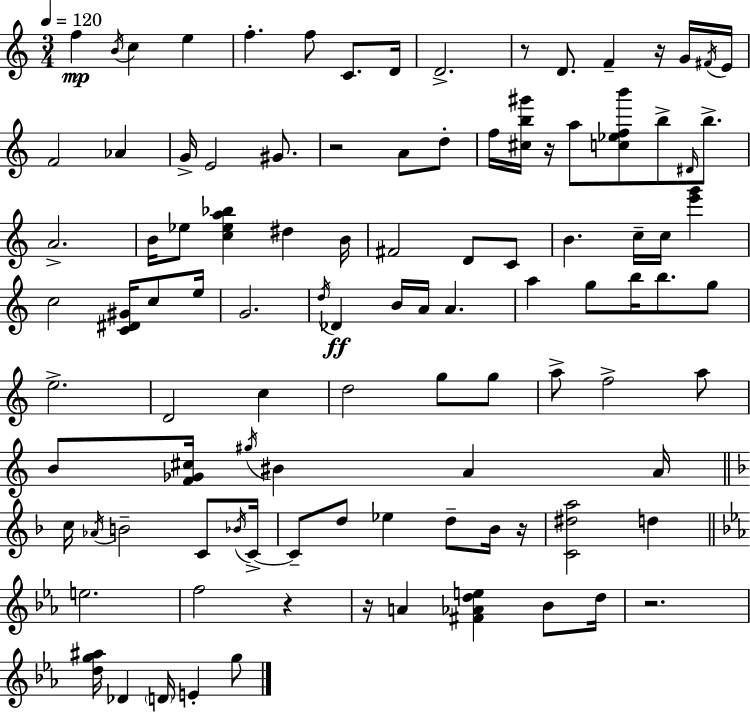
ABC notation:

X:1
T:
M:3/4
L:1/8
Q:1/4=120
K:Am
!mp!f2 {/B/2} c2 e2 | .f3 f C3/2 D/2 | !accent!D6 | z D3/2 !tenuto!F2 z/2 G/2 {/^F/2} E/2 |
F4 _A2 | !accent!G/2 E4 ^G3/2 | z4 A .d | f/2 [^cb^g']/2 z/2 a [=c_efb'] !accent!b {^D/2} !accent!b3/2 |
!accent!A6 | B/2 _e [c_ea_b]2 ^d2 =B/2 | ^F4 D C | B3 !tenuto!c/2 c/2 [e'g']2 |
c4 [C^D^G]/2 c e/2 | G6 | {/d/2} !ff!_D2 B/2 A/2 A3 | a2 g b/2 b3/2 g |
!accent!e6 | D4 c2 | d4 g g | !accent!a !accent!f4 a |
B [F_G^c]/2 {/^g/2} ^B2 A2 A/2 ||
K:Dm
c/2 {/_A/2} !tenuto!=B4 C {/_B/2} !accent!C/2- | !tenuto!C d _e2 !tenuto!d B/2 z/2 | [C^da]4 =d2 ||
K:Eb
=e6 | f4 z2 | z/2 =A2 [^F_Ad=e]2 B d/2 | z6 |
[dg^a]/2 _D2 =D/2 .=E2 g |]